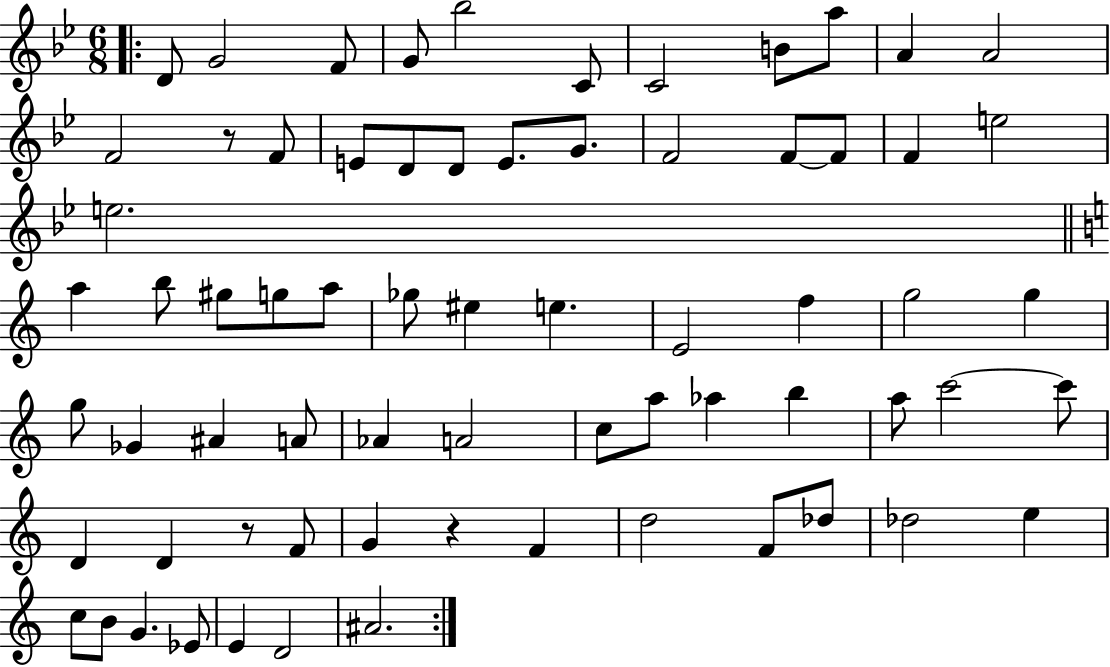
X:1
T:
M:6/8
L:1/8
K:Bb
|: D G4 F | G b4 C | C4 =B a | A2 A4 |
F4 z F | =E D D =E3/2 G3/2 | F4 F- F | F2 =e4 |
=e6 ||
K:Am
a2 b ^g =g a | _g ^e2 =e3 | E4 f2 | g4 g2 |
g _G2 ^A2 =A | _A2 =A4 | c a _a2 b2 | a c'4- c' |
D2 D2 z F | G2 z2 F2 | d4 F _d | _d4 e2 |
c B G3 _E | E2 D4 | ^A6 :|